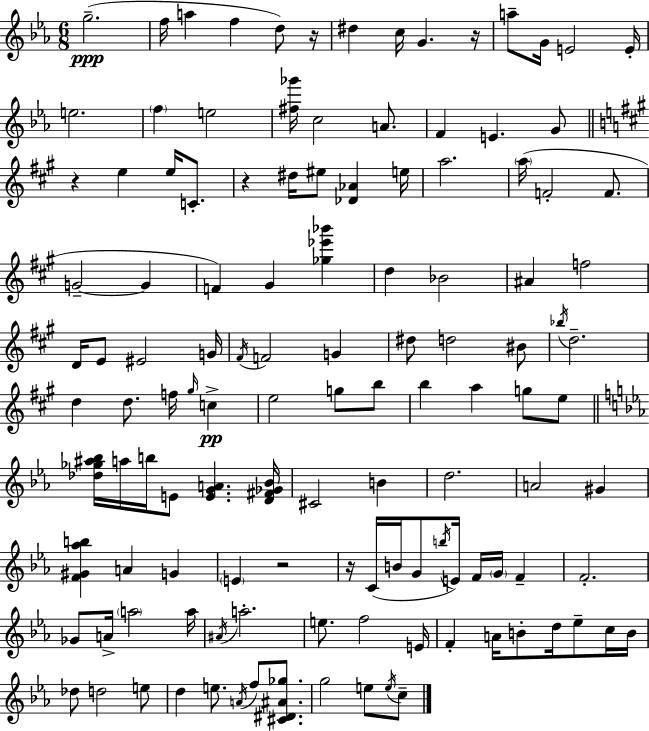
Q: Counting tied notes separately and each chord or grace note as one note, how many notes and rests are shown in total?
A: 123